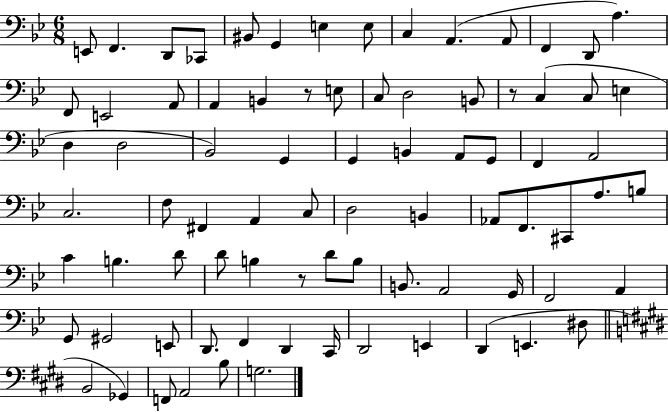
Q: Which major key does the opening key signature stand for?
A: Bb major